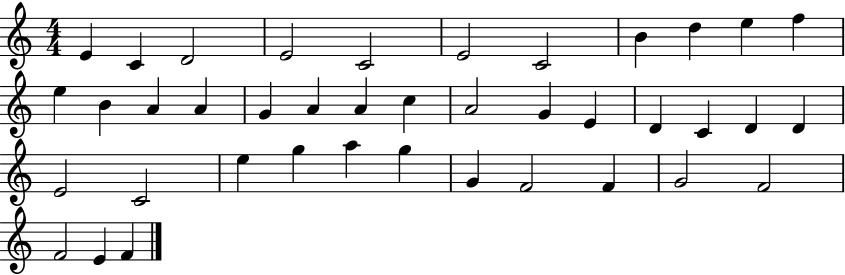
E4/q C4/q D4/h E4/h C4/h E4/h C4/h B4/q D5/q E5/q F5/q E5/q B4/q A4/q A4/q G4/q A4/q A4/q C5/q A4/h G4/q E4/q D4/q C4/q D4/q D4/q E4/h C4/h E5/q G5/q A5/q G5/q G4/q F4/h F4/q G4/h F4/h F4/h E4/q F4/q